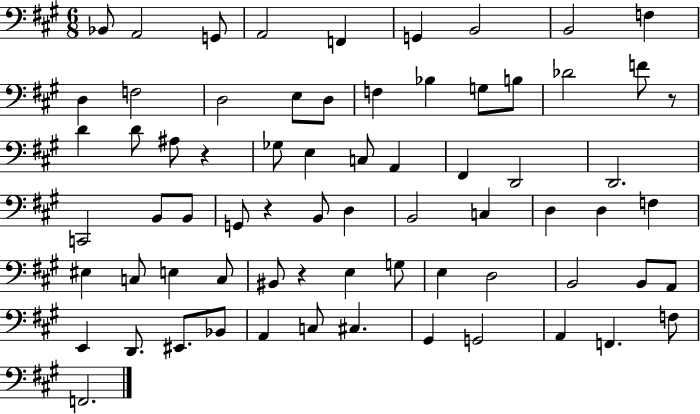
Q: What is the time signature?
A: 6/8